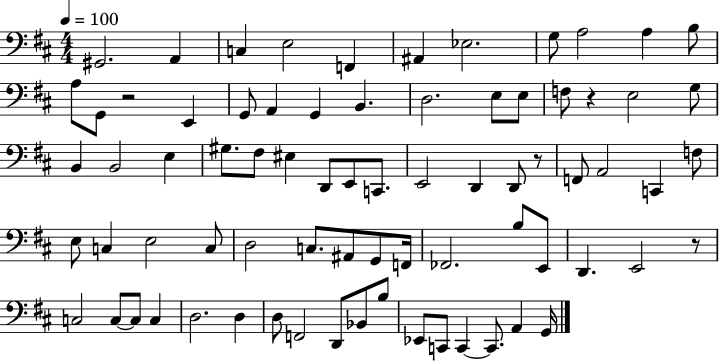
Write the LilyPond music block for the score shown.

{
  \clef bass
  \numericTimeSignature
  \time 4/4
  \key d \major
  \tempo 4 = 100
  gis,2. a,4 | c4 e2 f,4 | ais,4 ees2. | g8 a2 a4 b8 | \break a8 g,8 r2 e,4 | g,8 a,4 g,4 b,4. | d2. e8 e8 | f8 r4 e2 g8 | \break b,4 b,2 e4 | gis8. fis8 eis4 d,8 e,8 c,8. | e,2 d,4 d,8 r8 | f,8 a,2 c,4 f8 | \break e8 c4 e2 c8 | d2 c8. ais,8 g,8 f,16 | fes,2. b8 e,8 | d,4. e,2 r8 | \break c2 c8~ c8 c4 | d2. d4 | d8 f,2 d,8 bes,8 b8 | ees,8 c,8 c,4~ c,8. a,4 g,16 | \break \bar "|."
}